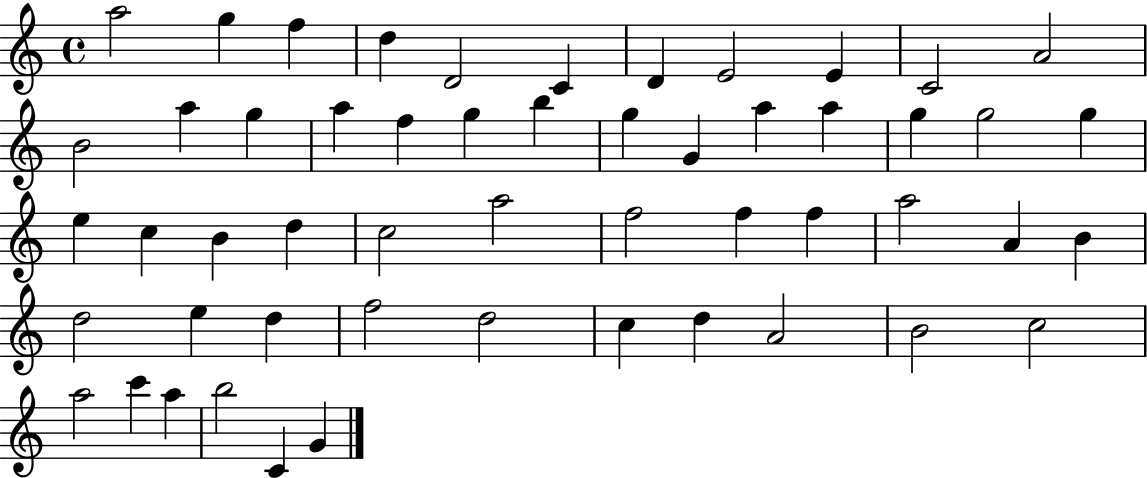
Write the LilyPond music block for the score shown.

{
  \clef treble
  \time 4/4
  \defaultTimeSignature
  \key c \major
  a''2 g''4 f''4 | d''4 d'2 c'4 | d'4 e'2 e'4 | c'2 a'2 | \break b'2 a''4 g''4 | a''4 f''4 g''4 b''4 | g''4 g'4 a''4 a''4 | g''4 g''2 g''4 | \break e''4 c''4 b'4 d''4 | c''2 a''2 | f''2 f''4 f''4 | a''2 a'4 b'4 | \break d''2 e''4 d''4 | f''2 d''2 | c''4 d''4 a'2 | b'2 c''2 | \break a''2 c'''4 a''4 | b''2 c'4 g'4 | \bar "|."
}